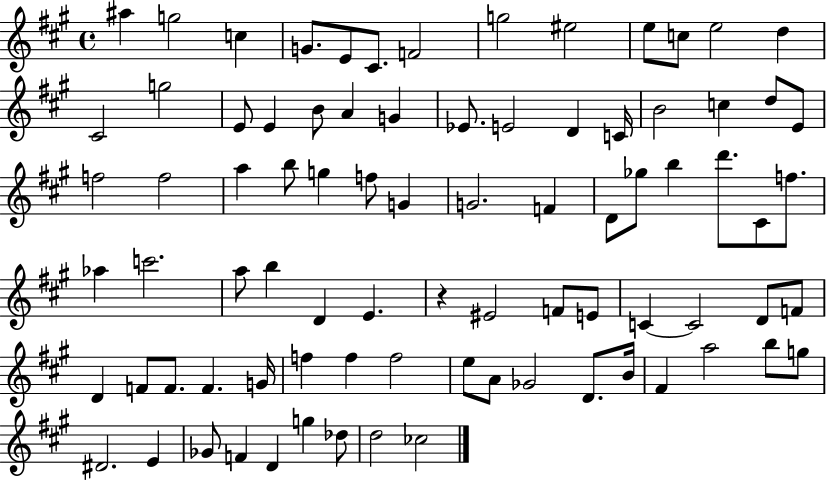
X:1
T:
M:C
L:1/8
K:A
^a2 =g4 =c2 | =G3/2 E C3/2 =F4 | =g4 ^e4 | e =c e4 d2 |
C4 =g4 | E E2 B A2 =G2 | _E3/2 =E4 D2 =C/2 | B4 =c2 d E |
=f4 =f4 | a2 b =g2 =f =G2 | =G6 =F2 | D _g b2 d'3/2 C =f3/2 |
_a2 =c'6 | a b2 D2 E3 | z2 ^E4 =F =E | =C2- =C4 D =F |
D2 =F =F3/2 =F3 =G/2 | =f2 =f2 =f4 | e A _G4 D3/2 B/2 | F2 a4 b =g |
^D6 E2 | _G =F2 D2 =g2 _d | d4 _c4 |]